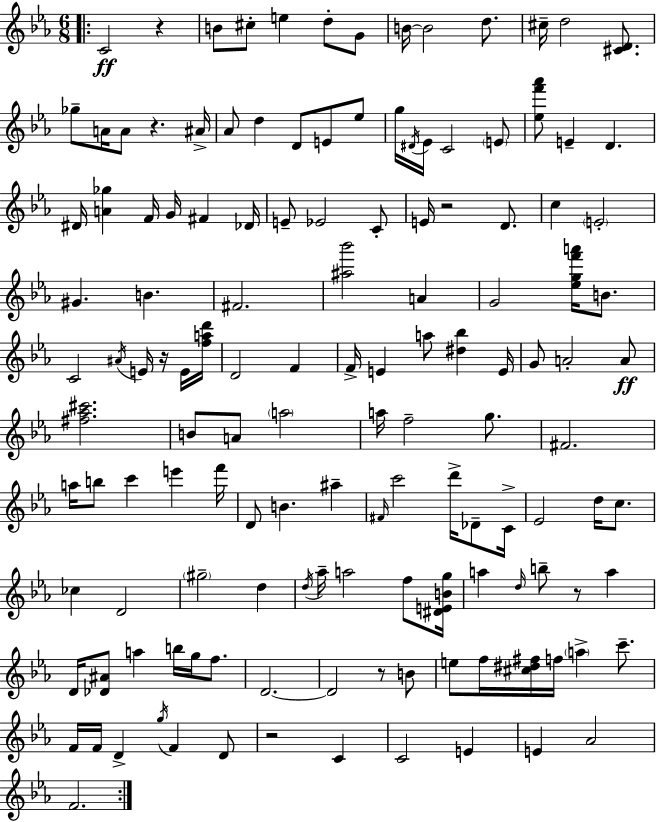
X:1
T:
M:6/8
L:1/8
K:Cm
|: !ff!C4 z2 | =B .^c =e2 .d G | =B/2- =B4 d3/2 | !tenuto!^c/2 d4 [^CD]3/2 |
!tenuto!_g =A/2 =A z3 !accent!^A/2 | A d2 D =E _e | g/2 {/^D/2} E/2 C4 =E | [ef'a'] !tenuto!=E2 D3 |
^D/2 [=A_g]2 F/2 =G/2 ^F2 _D/2 | !tenuto!=E _E4 .C | =E/2 z4 D3/2 | c2 .=E4 |
^G3 =B3 | ^F6 | [^ab']4 =A2 | G4 [egf'=a']/2 =B3/2 |
C4 {/^A/2} =E/2 z/2 =E/2 [f=ad']/2 | D4 F2 | !accent!F/2 =E2 =a [^db]2 =E/2 | G .=A4 !ff!=A |
[^fa^c']6 | =B =A =a4 | =a/2 !tenuto!f4 g3/2 | ^F6 |
=a/2 =b c'2 =e'2 f'/2 | D =B3 !tenuto!^a2 | {^F/2} c'4 !accent!d'/2 !tenuto!_D !accent!C/2 | E4 d/2 c3/2 |
_c2 D4 | !tenuto!^g4 d2 | {/d/2} !tenuto!a/2 =a4 f [^D=E=Bg]/2 | =a2 {d/2} !tenuto!=b z =a2 |
D/2 [_D^A] =a2 =b/2 g/2 f3/2 | D6- | D4 z =B | =e f/2 [^c^d^f]/2 =f/2 !accent!=a2 !tenuto!=c'3/2 |
F/2 F/2 !accent!D2 {/g/2} F2 D | z4 C2 | C4 =E2 | =E2 A4 |
F6 :|